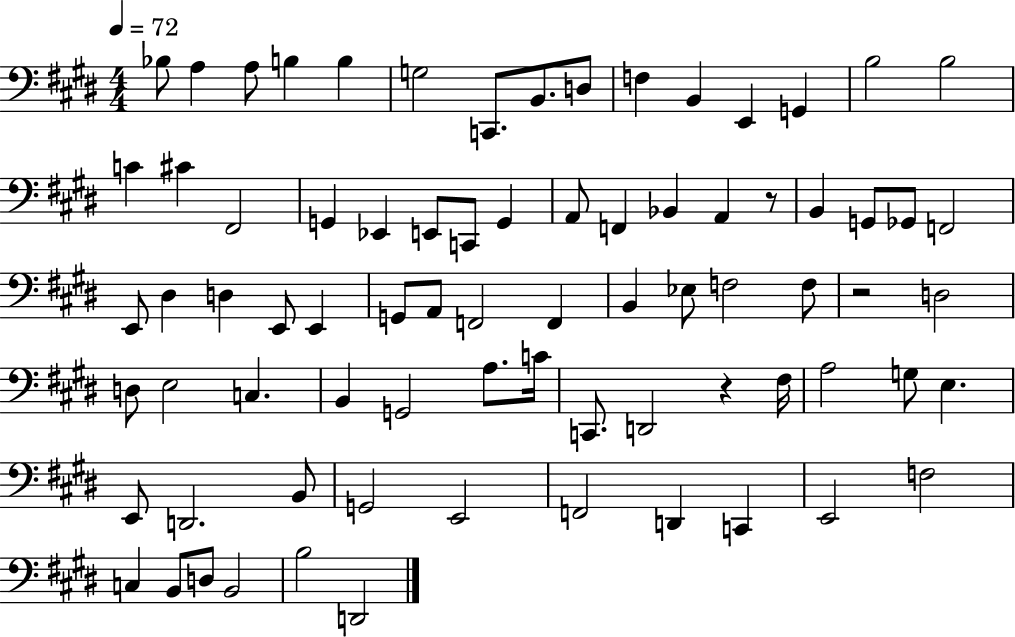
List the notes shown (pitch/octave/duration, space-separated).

Bb3/e A3/q A3/e B3/q B3/q G3/h C2/e. B2/e. D3/e F3/q B2/q E2/q G2/q B3/h B3/h C4/q C#4/q F#2/h G2/q Eb2/q E2/e C2/e G2/q A2/e F2/q Bb2/q A2/q R/e B2/q G2/e Gb2/e F2/h E2/e D#3/q D3/q E2/e E2/q G2/e A2/e F2/h F2/q B2/q Eb3/e F3/h F3/e R/h D3/h D3/e E3/h C3/q. B2/q G2/h A3/e. C4/s C2/e. D2/h R/q F#3/s A3/h G3/e E3/q. E2/e D2/h. B2/e G2/h E2/h F2/h D2/q C2/q E2/h F3/h C3/q B2/e D3/e B2/h B3/h D2/h